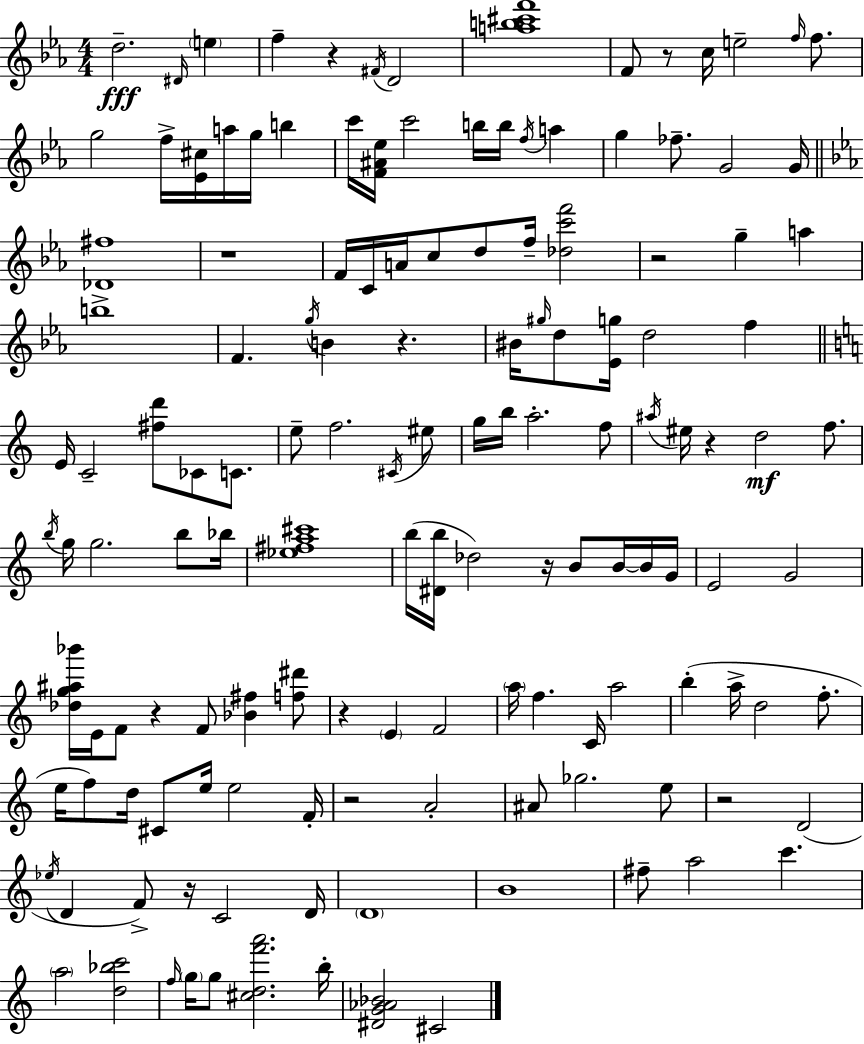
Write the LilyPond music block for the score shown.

{
  \clef treble
  \numericTimeSignature
  \time 4/4
  \key c \minor
  d''2.--\fff \grace { dis'16 } \parenthesize e''4 | f''4-- r4 \acciaccatura { fis'16 } d'2 | <a'' b'' cis''' f'''>1 | f'8 r8 c''16 e''2-- \grace { f''16 } f''8. | \break g''2 f''16-> <ees' cis''>16 a''16 g''16 b''4 | c'''16 <f' ais' ees''>16 c'''2 b''16 b''16 \acciaccatura { f''16 } a''4 | g''4 fes''8.-- g'2 g'16 | \bar "||" \break \key ees \major <des' fis''>1 | r1 | f'16 c'16 a'16 c''8 d''8 f''16-- <des'' c''' f'''>2 | r2 g''4-- a''4 | \break b''1-> | f'4. \acciaccatura { g''16 } b'4 r4. | bis'16 \grace { gis''16 } d''8 <ees' g''>16 d''2 f''4 | \bar "||" \break \key c \major e'16 c'2-- <fis'' d'''>8 ces'8 c'8. | e''8-- f''2. \acciaccatura { cis'16 } eis''8 | g''16 b''16 a''2.-. f''8 | \acciaccatura { ais''16 } eis''16 r4 d''2\mf f''8. | \break \acciaccatura { b''16 } g''16 g''2. b''8 bes''16 | <ees'' fis'' a'' cis'''>1 | b''16( <dis' b''>16 des''2) r16 b'8 b'16~ b'16 g'16 | e'2 g'2 | \break <des'' g'' ais'' bes'''>16 e'16 f'8 r4 f'8 <bes' fis''>4 <f'' dis'''>8 | r4 \parenthesize e'4 f'2 | \parenthesize a''16 f''4. c'16 a''2 | b''4-.( a''16-> d''2 f''8.-. | \break e''16 f''8) d''16 cis'8 e''16 e''2 f'16-. | r2 a'2-. | ais'8 ges''2. e''8 | r2 d'2( | \break \acciaccatura { ees''16 } d'4 f'8->) r16 c'2 d'16 | \parenthesize d'1 | b'1 | fis''8-- a''2 c'''4. | \break \parenthesize a''2 <d'' bes'' c'''>2 | \grace { f''16 } \parenthesize g''16 g''8 <cis'' d'' f''' a'''>2. b''16-. | <dis' g' aes' bes'>2 cis'2 | \bar "|."
}